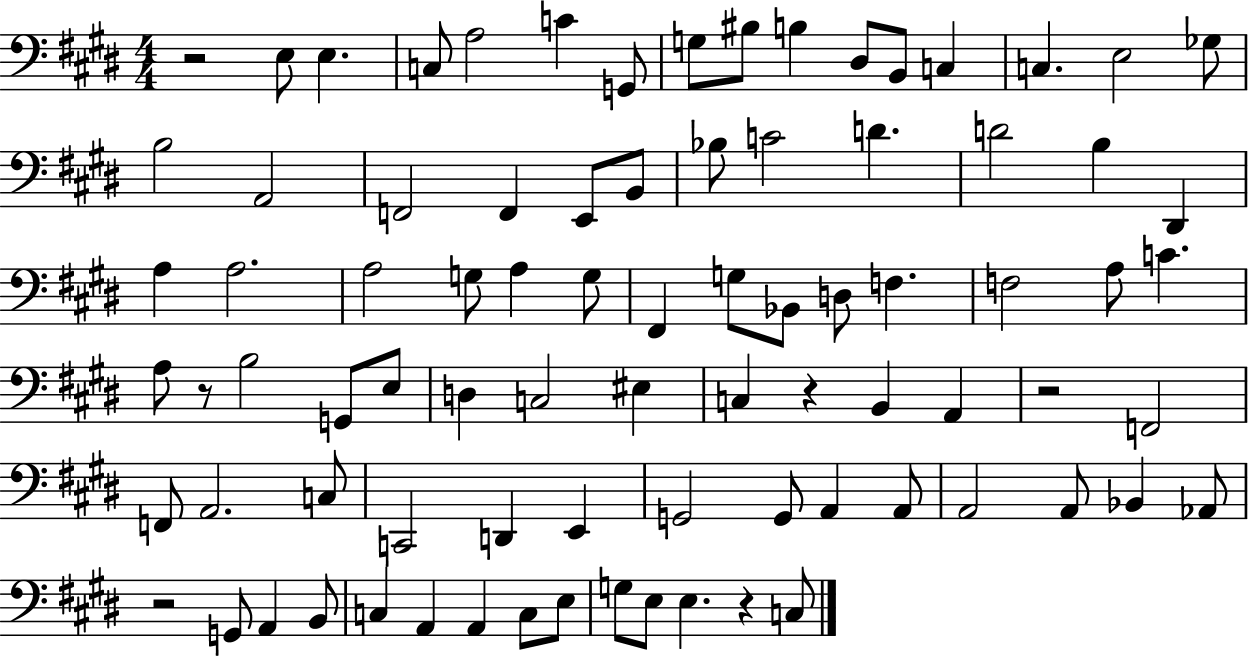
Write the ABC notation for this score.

X:1
T:
M:4/4
L:1/8
K:E clef=bass
z4 E, E,3 | =C, A,4 =C2 =G,, | =G, ^B, =B,2 D, =B,, =C,2 | =C,3 E,4 _G, |
B,4 A,,4 | =F,,4 =F,,2 E,, B,, | _B, =C4 =D3 | =D4 B,2 ^D,,2 |
A,2 A,6 | A,4 =G, A,2 =G, | F,,2 =G, _B,, =D, =F,3 | =F,4 A, =C3 |
A, z B,4 =G,, E, | =D,2 =C,4 ^E,2 | =C,2 z2 B,,2 A,,2 | z4 =F,,4 |
=F,, A,,6 =C, | =C,,4 =D,,2 E,,2 | =G,,4 =G,, A,,2 A,, | A,,4 A,, _B,,2 _A,, |
z4 =G,, A,,2 B,, | =C,2 A,,2 A,,2 =C, E, | =G, E, E,3 z2 =C, |]